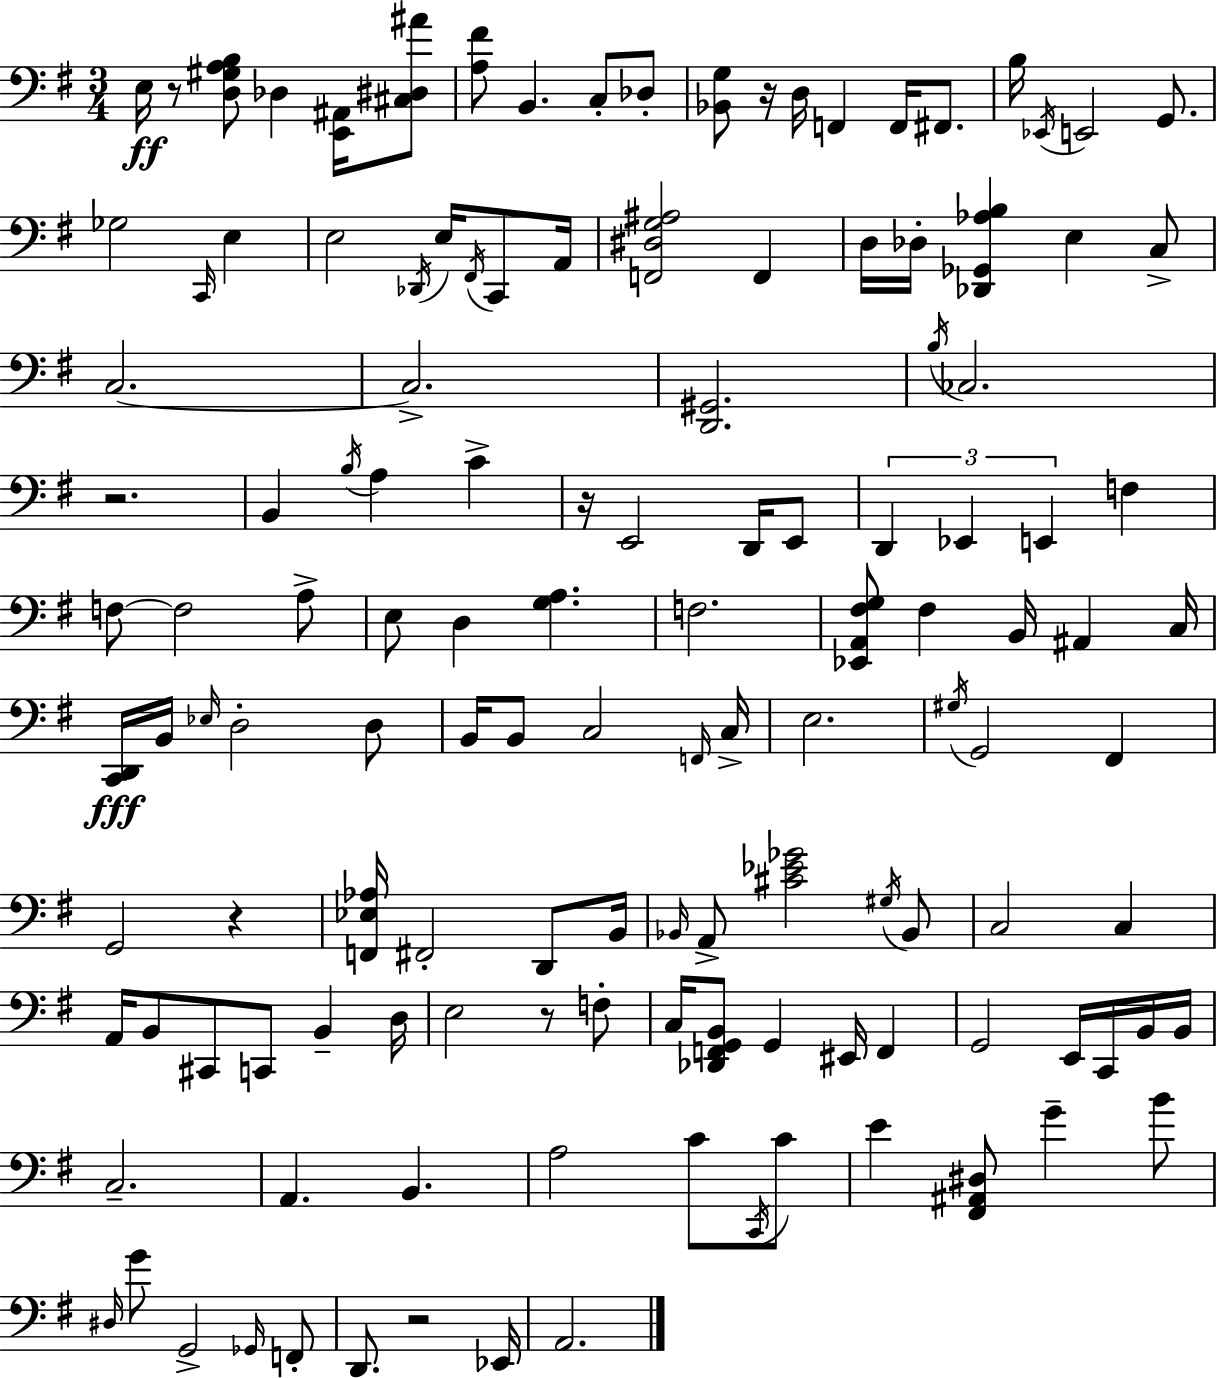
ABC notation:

X:1
T:
M:3/4
L:1/8
K:G clef=bass
!ff!E,/2 z [D,^G,A,B,] _D,2 [E,,^A,,]/2 [^C,^D,^A] | [A,F] B,,3 .C, ._D, | [_B,,G,] z/2 D,/2 =F,,2 =F,,/2 ^F,,3/2 | B,/2 {/_E,,/2} =E,,4 G,,3/2 |
_G,4 {C,,/2} E,2 | E,4 {/_D,,/2} E,/2 {/F,,/2} C,, A,,/2 | [=F,,^D,G,^A,]4 =F,,2 | D,/2 ._D,/2 [_D,,_G,,_A,B,]2 E,2 !accent!C, |
C,6- | !accent!C,6 | [D,,^G,,]6 | {/B,/2} _C,6 |
z6 | B,,2 {/B,/2} A,2 !accent!C2 | z/2 E,,4 D,,/2 E,, | (3D,,2 _E,,2 =E,,2 =F,2 |
=F,- =F,4 !accent!A, | E, D,2 [G,A,]3 | =F,6 | [_E,,A,,F,G,] F,2 B,,/2 ^A,,2 C,/2 |
!fff![C,,D,,]/2 B,,/2 {_E,/2} .D,4 D, | B,,/2 B,, C,4 {=F,,/2} !accent!C,/2 | E,6 | {/^G,/2} =G,,4 F,,2 |
G,,4 z2 | [=F,,_E,_A,]/2 .^F,,4 D,, B,,/2 | {_B,,/2} !accent!A,, [^C_E_G]4 {/^G,/2} _B,, | C,4 C,2 |
A,,/2 B,, ^C,, =C,, !tenuto!B,,2 D,/2 | E,4 z .=F, | C,/2 [_D,,=F,,G,,B,,] G,,2 ^E,,/2 =F,,2 | G,,4 E,,/2 C,,/2 B,,/2 B,,/2 |
!tenuto!C,6 | A,,3 B,,3 | A,4 C {/C,,/2} C | E2 [F,,^A,,^D,] !tenuto!G2 B |
{^D,/2} G !accent!G,,4 {_G,,/2} .=F,, | D,,3/2 z4 _E,,/2 | A,,6 |]